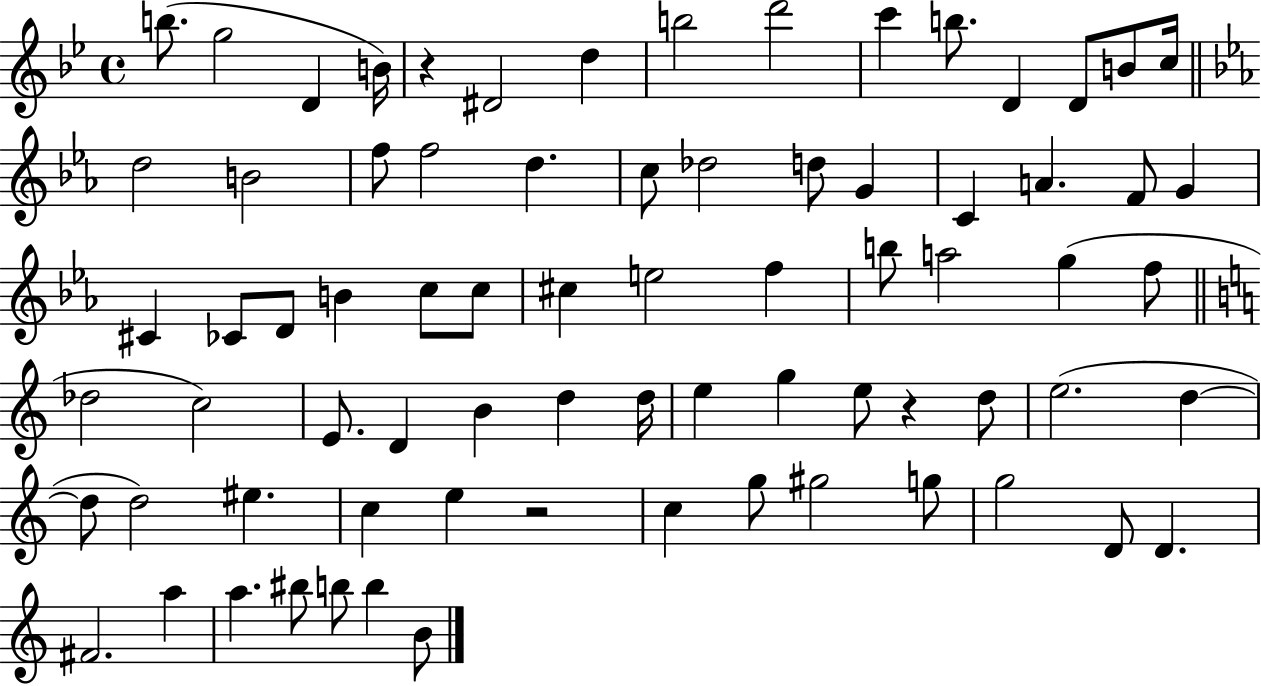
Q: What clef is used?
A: treble